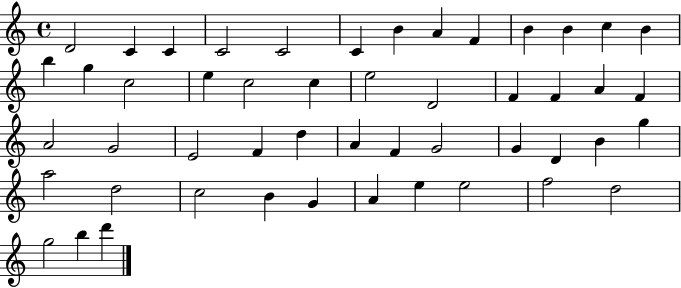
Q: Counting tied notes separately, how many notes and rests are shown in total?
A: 50